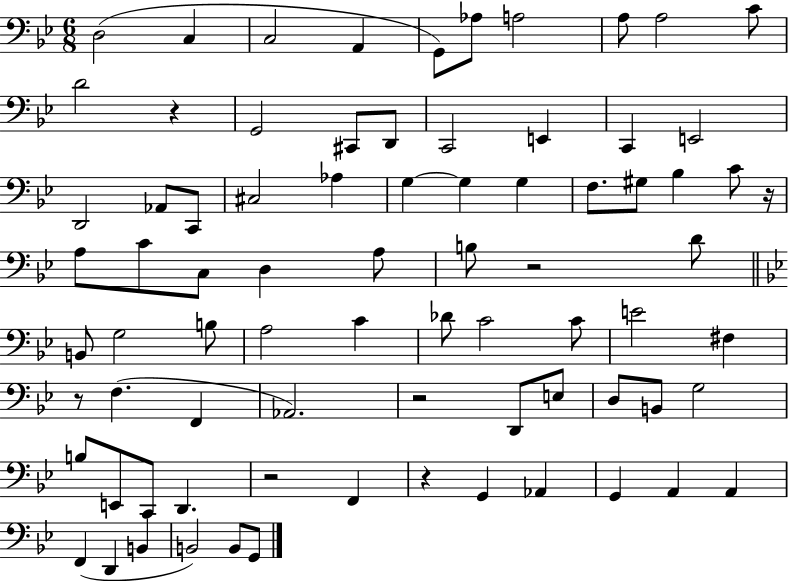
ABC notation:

X:1
T:
M:6/8
L:1/8
K:Bb clef=bass
(D,4 C,2 | C,4 A,,2 | G,,) _A, =A,4 | A, A,4 C |
D4 z2 | G,,4 ^C,, D,, | C,,4 =E,,2 | C,,2 =E,,4 |
D,,4 _A,, C,, | ^C,4 _A,2 | G,2- G,2 G,2 | F,3/2 ^G, B,2 C z/2 |
A, C C, D,2 A, | =B, z4 D ||
K:Gm clef=bass
=B,, G,4 =B, | A,4 C2 | _D C4 C | =E4 ^F,2 |
z (F,3 F,,2 | _A,,6) | z4 D,, =E, | D, =B,, G,4 |
=B, =E,, C,, D,,3 | z4 F,,2 | z2 G,,2 _A,,2 | G,,2 A,,2 A,,2 |
(F,,2 D,,2 =B,,2 | =B,,4) =B,, G,, |]